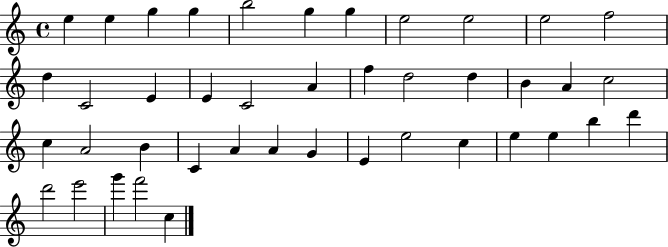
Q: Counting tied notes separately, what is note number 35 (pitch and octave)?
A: E5